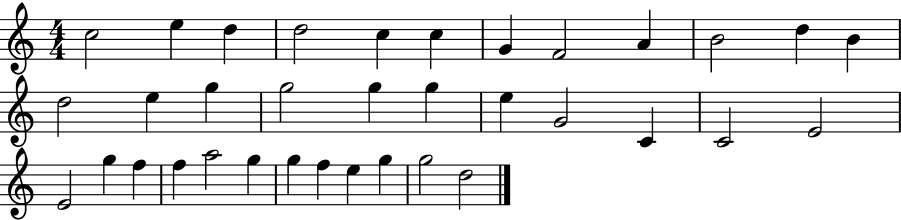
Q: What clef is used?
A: treble